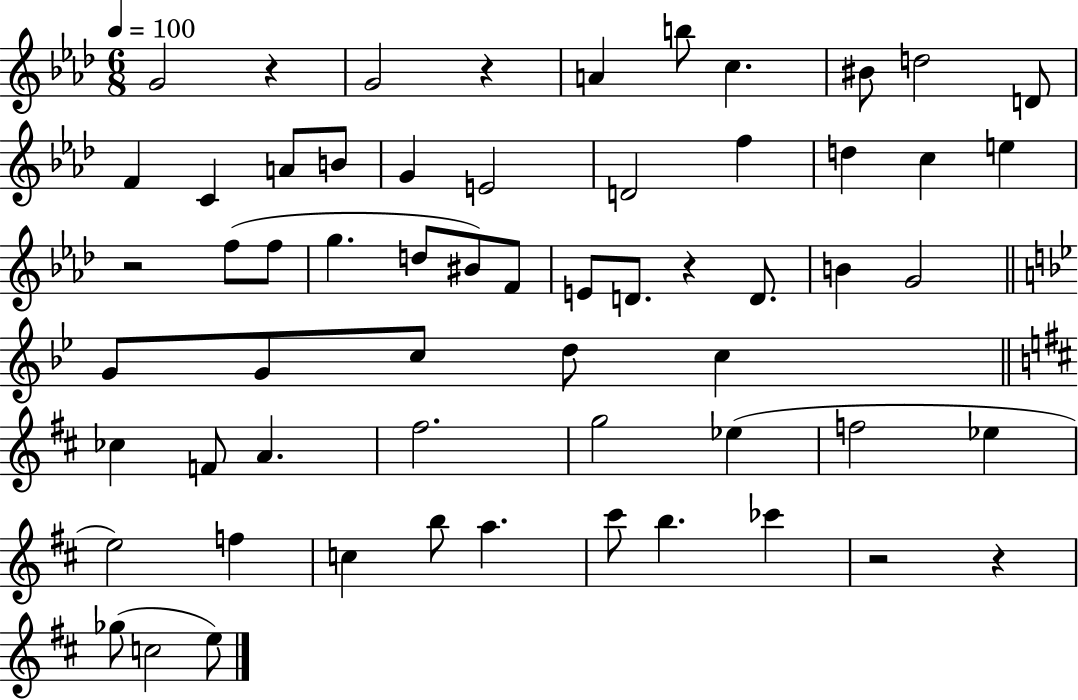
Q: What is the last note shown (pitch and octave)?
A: E5